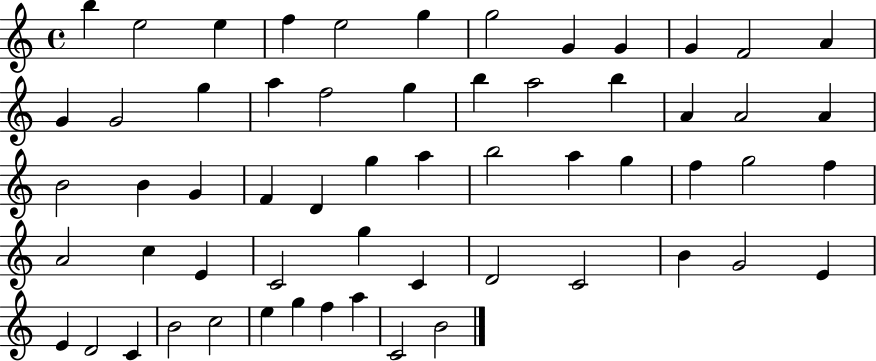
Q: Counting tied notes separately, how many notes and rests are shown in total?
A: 59